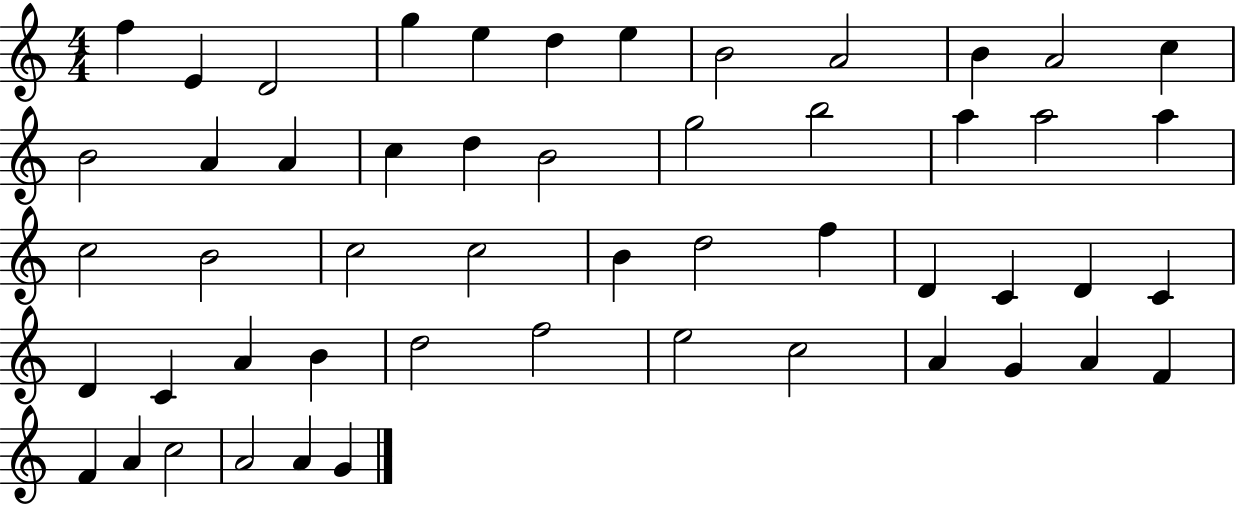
X:1
T:
M:4/4
L:1/8
K:C
f2 E2 D4 | g2 e2 d2 e2 | B4 A4 | B2 A4 c2 |
B4 A2 A2 | c2 d2 B4 | g4 b4 | a2 a4 a2 |
c4 B4 | c4 c4 | B2 d4 f2 | D2 C2 D2 C2 |
D2 C2 A2 B2 | d4 f4 | e4 c4 | A2 G2 A2 F2 |
F2 A2 c4 | A4 A2 G2 |]